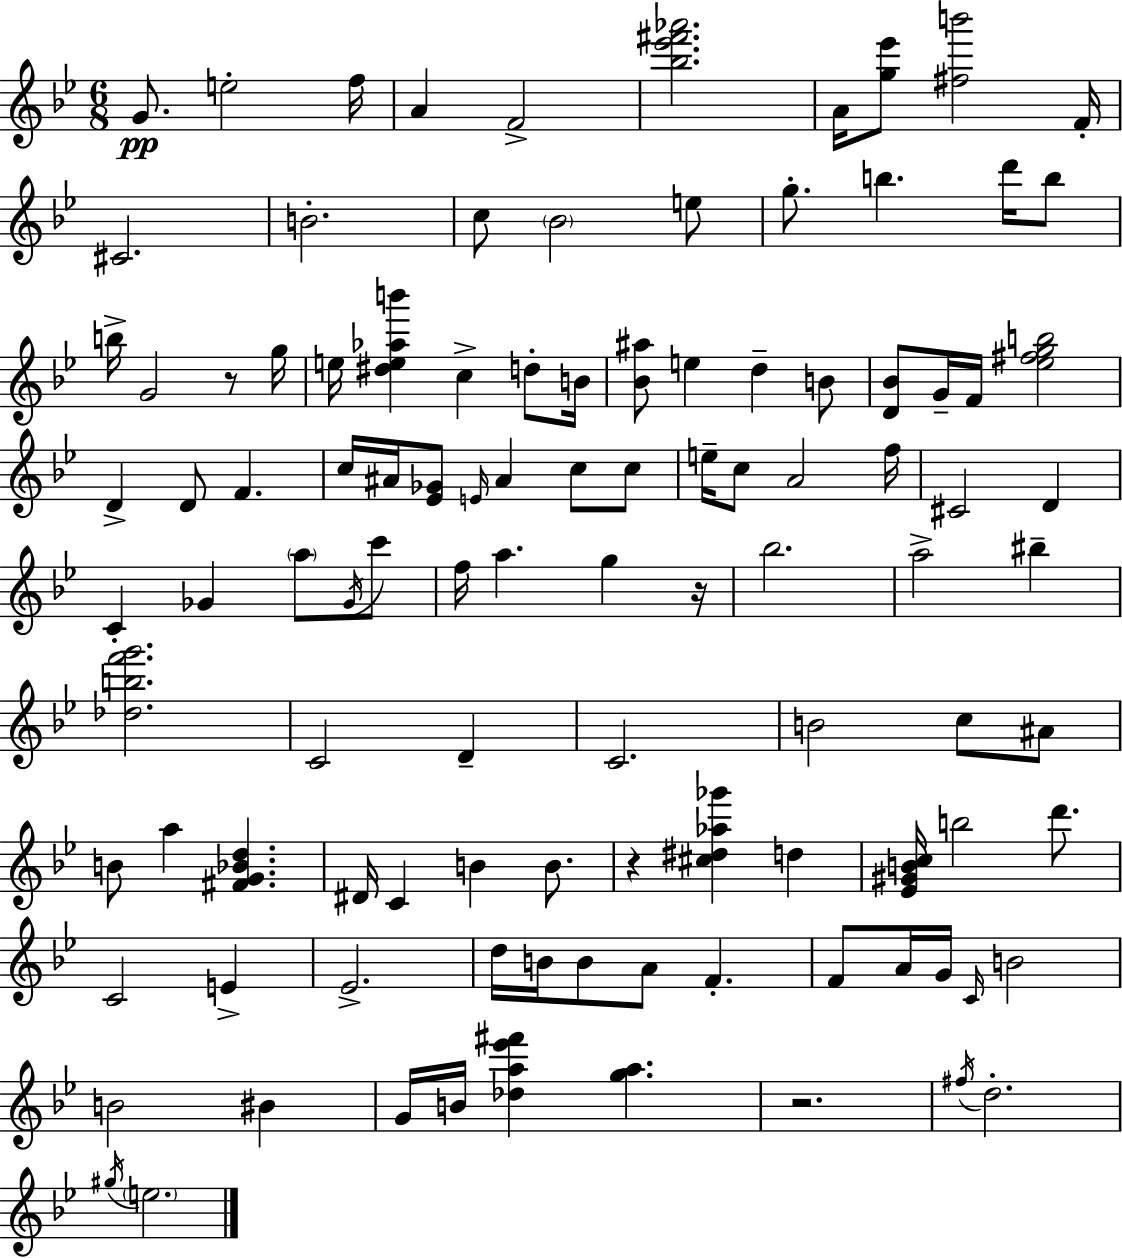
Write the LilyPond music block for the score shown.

{
  \clef treble
  \numericTimeSignature
  \time 6/8
  \key g \minor
  g'8.\pp e''2-. f''16 | a'4 f'2-> | <bes'' ees''' fis''' aes'''>2. | a'16 <g'' ees'''>8 <fis'' b'''>2 f'16-. | \break cis'2. | b'2.-. | c''8 \parenthesize bes'2 e''8 | g''8.-. b''4. d'''16 b''8 | \break b''16-> g'2 r8 g''16 | e''16 <dis'' e'' aes'' b'''>4 c''4-> d''8-. b'16 | <bes' ais''>8 e''4 d''4-- b'8 | <d' bes'>8 g'16-- f'16 <ees'' fis'' g'' b''>2 | \break d'4-> d'8 f'4. | c''16 ais'16 <ees' ges'>8 \grace { e'16 } ais'4 c''8 c''8 | e''16-- c''8 a'2 f''16 | cis'2 d'4 | \break c'4-. ges'4 \parenthesize a''8 \acciaccatura { ges'16 } c'''8 | f''16 a''4. g''4 r16 | bes''2. | a''2-> bis''4-- | \break <des'' b'' f''' g'''>2. | c'2 d'4-- | c'2. | b'2 c''8 ais'8 | \break b'8 a''4 <fis' g' bes' d''>4. | dis'16 c'4 b'4 b'8. | r4 <cis'' dis'' aes'' ges'''>4 d''4 | <ees' gis' b' c''>16 b''2 d'''8. | \break c'2 e'4-> | ees'2.-> | d''16 b'16 b'8 a'8 f'4.-. | f'8 a'16 g'16 \grace { c'16 } b'2 | \break b'2 bis'4 | g'16 b'16 <des'' a'' ees''' fis'''>4 <g'' a''>4. | r2. | \acciaccatura { fis''16 } d''2.-. | \break \acciaccatura { gis''16 } \parenthesize e''2. | \bar "|."
}